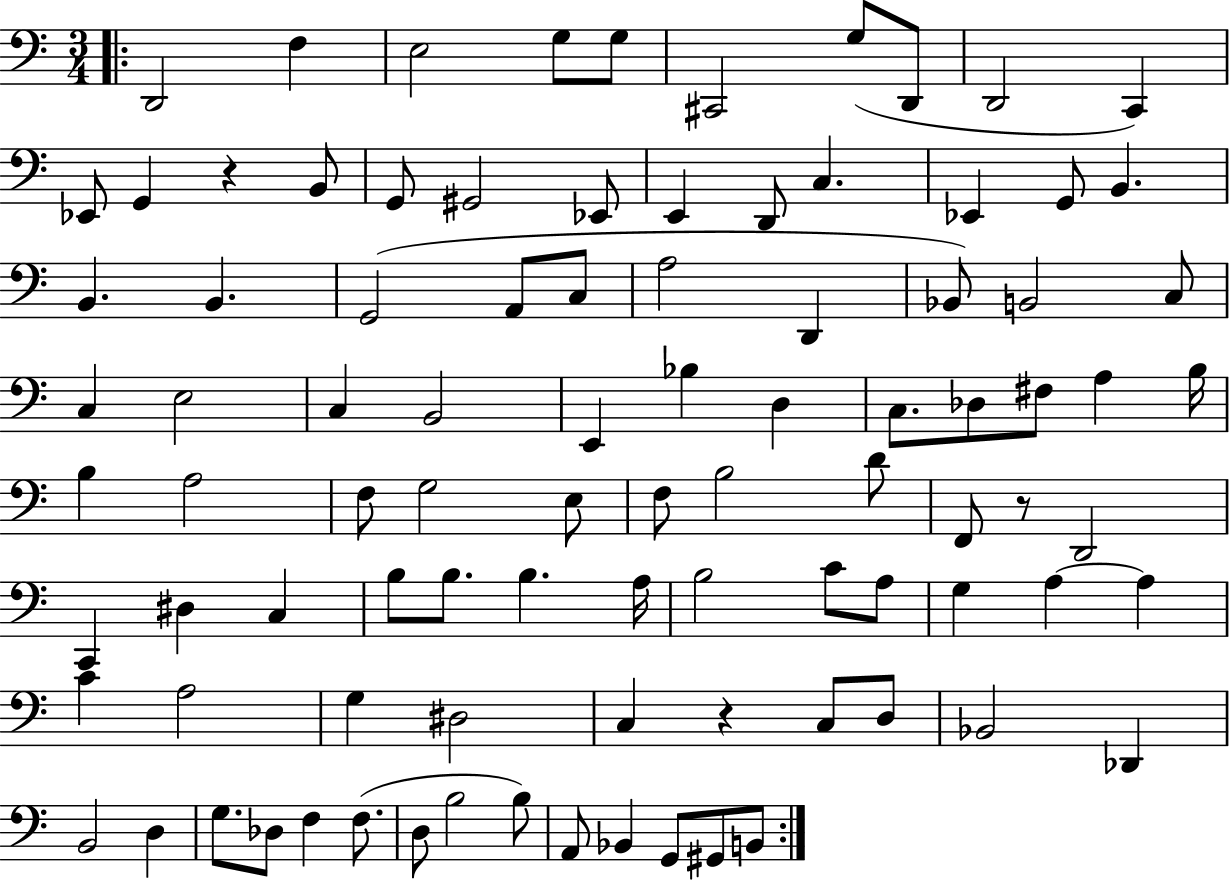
X:1
T:
M:3/4
L:1/8
K:C clef=bass
|: D,,4 F,2 | E,4 G, G, | ^C,,4 (G, D,, | D,,4 C,,2) |
_E,, G,,2 z2 B,, | G,, ^G,,4 _E,, | E,,2 D,, C,3 | _E,,2 G,, B,,3 |
B,,3 B,,3 | (G,,4 A,, C, | A,4 D,,2 | _B,,) =B,,4 C, |
C,2 E,4 | C,2 B,,4 | E,,2 _B,2 D,2 | C,3/2 _D, ^F, A,2 B,/2 |
B,2 A,4 | F, G,4 E, | F, B,4 D | F,, z D,,4 |
C,,2 ^D,2 C,2 | B, B,3/2 B,3 A,/2 | B,4 C A, | G,2 A,2- A,2 |
C2 A,4 | G,2 ^D,4 | C,2 z2 C, D, | _B,,4 _D,,2 |
B,,4 D,2 | G,3/2 _D, F,2 (F,3/2 | D, B,4 B,) | A,, _B,,2 G,, ^G,, =B,, :|